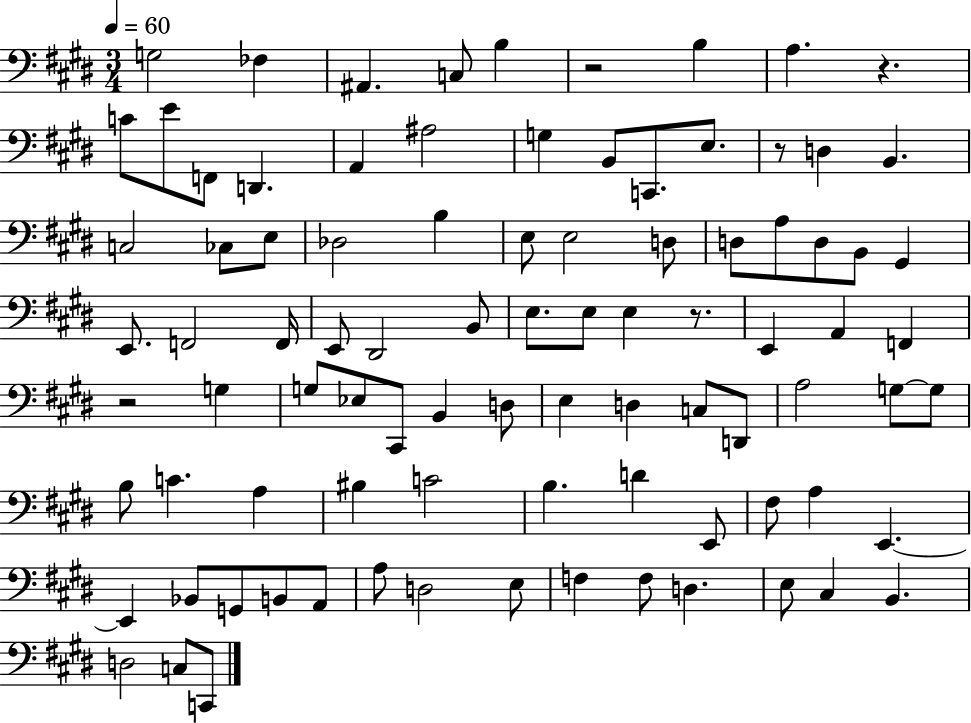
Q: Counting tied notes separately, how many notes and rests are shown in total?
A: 90